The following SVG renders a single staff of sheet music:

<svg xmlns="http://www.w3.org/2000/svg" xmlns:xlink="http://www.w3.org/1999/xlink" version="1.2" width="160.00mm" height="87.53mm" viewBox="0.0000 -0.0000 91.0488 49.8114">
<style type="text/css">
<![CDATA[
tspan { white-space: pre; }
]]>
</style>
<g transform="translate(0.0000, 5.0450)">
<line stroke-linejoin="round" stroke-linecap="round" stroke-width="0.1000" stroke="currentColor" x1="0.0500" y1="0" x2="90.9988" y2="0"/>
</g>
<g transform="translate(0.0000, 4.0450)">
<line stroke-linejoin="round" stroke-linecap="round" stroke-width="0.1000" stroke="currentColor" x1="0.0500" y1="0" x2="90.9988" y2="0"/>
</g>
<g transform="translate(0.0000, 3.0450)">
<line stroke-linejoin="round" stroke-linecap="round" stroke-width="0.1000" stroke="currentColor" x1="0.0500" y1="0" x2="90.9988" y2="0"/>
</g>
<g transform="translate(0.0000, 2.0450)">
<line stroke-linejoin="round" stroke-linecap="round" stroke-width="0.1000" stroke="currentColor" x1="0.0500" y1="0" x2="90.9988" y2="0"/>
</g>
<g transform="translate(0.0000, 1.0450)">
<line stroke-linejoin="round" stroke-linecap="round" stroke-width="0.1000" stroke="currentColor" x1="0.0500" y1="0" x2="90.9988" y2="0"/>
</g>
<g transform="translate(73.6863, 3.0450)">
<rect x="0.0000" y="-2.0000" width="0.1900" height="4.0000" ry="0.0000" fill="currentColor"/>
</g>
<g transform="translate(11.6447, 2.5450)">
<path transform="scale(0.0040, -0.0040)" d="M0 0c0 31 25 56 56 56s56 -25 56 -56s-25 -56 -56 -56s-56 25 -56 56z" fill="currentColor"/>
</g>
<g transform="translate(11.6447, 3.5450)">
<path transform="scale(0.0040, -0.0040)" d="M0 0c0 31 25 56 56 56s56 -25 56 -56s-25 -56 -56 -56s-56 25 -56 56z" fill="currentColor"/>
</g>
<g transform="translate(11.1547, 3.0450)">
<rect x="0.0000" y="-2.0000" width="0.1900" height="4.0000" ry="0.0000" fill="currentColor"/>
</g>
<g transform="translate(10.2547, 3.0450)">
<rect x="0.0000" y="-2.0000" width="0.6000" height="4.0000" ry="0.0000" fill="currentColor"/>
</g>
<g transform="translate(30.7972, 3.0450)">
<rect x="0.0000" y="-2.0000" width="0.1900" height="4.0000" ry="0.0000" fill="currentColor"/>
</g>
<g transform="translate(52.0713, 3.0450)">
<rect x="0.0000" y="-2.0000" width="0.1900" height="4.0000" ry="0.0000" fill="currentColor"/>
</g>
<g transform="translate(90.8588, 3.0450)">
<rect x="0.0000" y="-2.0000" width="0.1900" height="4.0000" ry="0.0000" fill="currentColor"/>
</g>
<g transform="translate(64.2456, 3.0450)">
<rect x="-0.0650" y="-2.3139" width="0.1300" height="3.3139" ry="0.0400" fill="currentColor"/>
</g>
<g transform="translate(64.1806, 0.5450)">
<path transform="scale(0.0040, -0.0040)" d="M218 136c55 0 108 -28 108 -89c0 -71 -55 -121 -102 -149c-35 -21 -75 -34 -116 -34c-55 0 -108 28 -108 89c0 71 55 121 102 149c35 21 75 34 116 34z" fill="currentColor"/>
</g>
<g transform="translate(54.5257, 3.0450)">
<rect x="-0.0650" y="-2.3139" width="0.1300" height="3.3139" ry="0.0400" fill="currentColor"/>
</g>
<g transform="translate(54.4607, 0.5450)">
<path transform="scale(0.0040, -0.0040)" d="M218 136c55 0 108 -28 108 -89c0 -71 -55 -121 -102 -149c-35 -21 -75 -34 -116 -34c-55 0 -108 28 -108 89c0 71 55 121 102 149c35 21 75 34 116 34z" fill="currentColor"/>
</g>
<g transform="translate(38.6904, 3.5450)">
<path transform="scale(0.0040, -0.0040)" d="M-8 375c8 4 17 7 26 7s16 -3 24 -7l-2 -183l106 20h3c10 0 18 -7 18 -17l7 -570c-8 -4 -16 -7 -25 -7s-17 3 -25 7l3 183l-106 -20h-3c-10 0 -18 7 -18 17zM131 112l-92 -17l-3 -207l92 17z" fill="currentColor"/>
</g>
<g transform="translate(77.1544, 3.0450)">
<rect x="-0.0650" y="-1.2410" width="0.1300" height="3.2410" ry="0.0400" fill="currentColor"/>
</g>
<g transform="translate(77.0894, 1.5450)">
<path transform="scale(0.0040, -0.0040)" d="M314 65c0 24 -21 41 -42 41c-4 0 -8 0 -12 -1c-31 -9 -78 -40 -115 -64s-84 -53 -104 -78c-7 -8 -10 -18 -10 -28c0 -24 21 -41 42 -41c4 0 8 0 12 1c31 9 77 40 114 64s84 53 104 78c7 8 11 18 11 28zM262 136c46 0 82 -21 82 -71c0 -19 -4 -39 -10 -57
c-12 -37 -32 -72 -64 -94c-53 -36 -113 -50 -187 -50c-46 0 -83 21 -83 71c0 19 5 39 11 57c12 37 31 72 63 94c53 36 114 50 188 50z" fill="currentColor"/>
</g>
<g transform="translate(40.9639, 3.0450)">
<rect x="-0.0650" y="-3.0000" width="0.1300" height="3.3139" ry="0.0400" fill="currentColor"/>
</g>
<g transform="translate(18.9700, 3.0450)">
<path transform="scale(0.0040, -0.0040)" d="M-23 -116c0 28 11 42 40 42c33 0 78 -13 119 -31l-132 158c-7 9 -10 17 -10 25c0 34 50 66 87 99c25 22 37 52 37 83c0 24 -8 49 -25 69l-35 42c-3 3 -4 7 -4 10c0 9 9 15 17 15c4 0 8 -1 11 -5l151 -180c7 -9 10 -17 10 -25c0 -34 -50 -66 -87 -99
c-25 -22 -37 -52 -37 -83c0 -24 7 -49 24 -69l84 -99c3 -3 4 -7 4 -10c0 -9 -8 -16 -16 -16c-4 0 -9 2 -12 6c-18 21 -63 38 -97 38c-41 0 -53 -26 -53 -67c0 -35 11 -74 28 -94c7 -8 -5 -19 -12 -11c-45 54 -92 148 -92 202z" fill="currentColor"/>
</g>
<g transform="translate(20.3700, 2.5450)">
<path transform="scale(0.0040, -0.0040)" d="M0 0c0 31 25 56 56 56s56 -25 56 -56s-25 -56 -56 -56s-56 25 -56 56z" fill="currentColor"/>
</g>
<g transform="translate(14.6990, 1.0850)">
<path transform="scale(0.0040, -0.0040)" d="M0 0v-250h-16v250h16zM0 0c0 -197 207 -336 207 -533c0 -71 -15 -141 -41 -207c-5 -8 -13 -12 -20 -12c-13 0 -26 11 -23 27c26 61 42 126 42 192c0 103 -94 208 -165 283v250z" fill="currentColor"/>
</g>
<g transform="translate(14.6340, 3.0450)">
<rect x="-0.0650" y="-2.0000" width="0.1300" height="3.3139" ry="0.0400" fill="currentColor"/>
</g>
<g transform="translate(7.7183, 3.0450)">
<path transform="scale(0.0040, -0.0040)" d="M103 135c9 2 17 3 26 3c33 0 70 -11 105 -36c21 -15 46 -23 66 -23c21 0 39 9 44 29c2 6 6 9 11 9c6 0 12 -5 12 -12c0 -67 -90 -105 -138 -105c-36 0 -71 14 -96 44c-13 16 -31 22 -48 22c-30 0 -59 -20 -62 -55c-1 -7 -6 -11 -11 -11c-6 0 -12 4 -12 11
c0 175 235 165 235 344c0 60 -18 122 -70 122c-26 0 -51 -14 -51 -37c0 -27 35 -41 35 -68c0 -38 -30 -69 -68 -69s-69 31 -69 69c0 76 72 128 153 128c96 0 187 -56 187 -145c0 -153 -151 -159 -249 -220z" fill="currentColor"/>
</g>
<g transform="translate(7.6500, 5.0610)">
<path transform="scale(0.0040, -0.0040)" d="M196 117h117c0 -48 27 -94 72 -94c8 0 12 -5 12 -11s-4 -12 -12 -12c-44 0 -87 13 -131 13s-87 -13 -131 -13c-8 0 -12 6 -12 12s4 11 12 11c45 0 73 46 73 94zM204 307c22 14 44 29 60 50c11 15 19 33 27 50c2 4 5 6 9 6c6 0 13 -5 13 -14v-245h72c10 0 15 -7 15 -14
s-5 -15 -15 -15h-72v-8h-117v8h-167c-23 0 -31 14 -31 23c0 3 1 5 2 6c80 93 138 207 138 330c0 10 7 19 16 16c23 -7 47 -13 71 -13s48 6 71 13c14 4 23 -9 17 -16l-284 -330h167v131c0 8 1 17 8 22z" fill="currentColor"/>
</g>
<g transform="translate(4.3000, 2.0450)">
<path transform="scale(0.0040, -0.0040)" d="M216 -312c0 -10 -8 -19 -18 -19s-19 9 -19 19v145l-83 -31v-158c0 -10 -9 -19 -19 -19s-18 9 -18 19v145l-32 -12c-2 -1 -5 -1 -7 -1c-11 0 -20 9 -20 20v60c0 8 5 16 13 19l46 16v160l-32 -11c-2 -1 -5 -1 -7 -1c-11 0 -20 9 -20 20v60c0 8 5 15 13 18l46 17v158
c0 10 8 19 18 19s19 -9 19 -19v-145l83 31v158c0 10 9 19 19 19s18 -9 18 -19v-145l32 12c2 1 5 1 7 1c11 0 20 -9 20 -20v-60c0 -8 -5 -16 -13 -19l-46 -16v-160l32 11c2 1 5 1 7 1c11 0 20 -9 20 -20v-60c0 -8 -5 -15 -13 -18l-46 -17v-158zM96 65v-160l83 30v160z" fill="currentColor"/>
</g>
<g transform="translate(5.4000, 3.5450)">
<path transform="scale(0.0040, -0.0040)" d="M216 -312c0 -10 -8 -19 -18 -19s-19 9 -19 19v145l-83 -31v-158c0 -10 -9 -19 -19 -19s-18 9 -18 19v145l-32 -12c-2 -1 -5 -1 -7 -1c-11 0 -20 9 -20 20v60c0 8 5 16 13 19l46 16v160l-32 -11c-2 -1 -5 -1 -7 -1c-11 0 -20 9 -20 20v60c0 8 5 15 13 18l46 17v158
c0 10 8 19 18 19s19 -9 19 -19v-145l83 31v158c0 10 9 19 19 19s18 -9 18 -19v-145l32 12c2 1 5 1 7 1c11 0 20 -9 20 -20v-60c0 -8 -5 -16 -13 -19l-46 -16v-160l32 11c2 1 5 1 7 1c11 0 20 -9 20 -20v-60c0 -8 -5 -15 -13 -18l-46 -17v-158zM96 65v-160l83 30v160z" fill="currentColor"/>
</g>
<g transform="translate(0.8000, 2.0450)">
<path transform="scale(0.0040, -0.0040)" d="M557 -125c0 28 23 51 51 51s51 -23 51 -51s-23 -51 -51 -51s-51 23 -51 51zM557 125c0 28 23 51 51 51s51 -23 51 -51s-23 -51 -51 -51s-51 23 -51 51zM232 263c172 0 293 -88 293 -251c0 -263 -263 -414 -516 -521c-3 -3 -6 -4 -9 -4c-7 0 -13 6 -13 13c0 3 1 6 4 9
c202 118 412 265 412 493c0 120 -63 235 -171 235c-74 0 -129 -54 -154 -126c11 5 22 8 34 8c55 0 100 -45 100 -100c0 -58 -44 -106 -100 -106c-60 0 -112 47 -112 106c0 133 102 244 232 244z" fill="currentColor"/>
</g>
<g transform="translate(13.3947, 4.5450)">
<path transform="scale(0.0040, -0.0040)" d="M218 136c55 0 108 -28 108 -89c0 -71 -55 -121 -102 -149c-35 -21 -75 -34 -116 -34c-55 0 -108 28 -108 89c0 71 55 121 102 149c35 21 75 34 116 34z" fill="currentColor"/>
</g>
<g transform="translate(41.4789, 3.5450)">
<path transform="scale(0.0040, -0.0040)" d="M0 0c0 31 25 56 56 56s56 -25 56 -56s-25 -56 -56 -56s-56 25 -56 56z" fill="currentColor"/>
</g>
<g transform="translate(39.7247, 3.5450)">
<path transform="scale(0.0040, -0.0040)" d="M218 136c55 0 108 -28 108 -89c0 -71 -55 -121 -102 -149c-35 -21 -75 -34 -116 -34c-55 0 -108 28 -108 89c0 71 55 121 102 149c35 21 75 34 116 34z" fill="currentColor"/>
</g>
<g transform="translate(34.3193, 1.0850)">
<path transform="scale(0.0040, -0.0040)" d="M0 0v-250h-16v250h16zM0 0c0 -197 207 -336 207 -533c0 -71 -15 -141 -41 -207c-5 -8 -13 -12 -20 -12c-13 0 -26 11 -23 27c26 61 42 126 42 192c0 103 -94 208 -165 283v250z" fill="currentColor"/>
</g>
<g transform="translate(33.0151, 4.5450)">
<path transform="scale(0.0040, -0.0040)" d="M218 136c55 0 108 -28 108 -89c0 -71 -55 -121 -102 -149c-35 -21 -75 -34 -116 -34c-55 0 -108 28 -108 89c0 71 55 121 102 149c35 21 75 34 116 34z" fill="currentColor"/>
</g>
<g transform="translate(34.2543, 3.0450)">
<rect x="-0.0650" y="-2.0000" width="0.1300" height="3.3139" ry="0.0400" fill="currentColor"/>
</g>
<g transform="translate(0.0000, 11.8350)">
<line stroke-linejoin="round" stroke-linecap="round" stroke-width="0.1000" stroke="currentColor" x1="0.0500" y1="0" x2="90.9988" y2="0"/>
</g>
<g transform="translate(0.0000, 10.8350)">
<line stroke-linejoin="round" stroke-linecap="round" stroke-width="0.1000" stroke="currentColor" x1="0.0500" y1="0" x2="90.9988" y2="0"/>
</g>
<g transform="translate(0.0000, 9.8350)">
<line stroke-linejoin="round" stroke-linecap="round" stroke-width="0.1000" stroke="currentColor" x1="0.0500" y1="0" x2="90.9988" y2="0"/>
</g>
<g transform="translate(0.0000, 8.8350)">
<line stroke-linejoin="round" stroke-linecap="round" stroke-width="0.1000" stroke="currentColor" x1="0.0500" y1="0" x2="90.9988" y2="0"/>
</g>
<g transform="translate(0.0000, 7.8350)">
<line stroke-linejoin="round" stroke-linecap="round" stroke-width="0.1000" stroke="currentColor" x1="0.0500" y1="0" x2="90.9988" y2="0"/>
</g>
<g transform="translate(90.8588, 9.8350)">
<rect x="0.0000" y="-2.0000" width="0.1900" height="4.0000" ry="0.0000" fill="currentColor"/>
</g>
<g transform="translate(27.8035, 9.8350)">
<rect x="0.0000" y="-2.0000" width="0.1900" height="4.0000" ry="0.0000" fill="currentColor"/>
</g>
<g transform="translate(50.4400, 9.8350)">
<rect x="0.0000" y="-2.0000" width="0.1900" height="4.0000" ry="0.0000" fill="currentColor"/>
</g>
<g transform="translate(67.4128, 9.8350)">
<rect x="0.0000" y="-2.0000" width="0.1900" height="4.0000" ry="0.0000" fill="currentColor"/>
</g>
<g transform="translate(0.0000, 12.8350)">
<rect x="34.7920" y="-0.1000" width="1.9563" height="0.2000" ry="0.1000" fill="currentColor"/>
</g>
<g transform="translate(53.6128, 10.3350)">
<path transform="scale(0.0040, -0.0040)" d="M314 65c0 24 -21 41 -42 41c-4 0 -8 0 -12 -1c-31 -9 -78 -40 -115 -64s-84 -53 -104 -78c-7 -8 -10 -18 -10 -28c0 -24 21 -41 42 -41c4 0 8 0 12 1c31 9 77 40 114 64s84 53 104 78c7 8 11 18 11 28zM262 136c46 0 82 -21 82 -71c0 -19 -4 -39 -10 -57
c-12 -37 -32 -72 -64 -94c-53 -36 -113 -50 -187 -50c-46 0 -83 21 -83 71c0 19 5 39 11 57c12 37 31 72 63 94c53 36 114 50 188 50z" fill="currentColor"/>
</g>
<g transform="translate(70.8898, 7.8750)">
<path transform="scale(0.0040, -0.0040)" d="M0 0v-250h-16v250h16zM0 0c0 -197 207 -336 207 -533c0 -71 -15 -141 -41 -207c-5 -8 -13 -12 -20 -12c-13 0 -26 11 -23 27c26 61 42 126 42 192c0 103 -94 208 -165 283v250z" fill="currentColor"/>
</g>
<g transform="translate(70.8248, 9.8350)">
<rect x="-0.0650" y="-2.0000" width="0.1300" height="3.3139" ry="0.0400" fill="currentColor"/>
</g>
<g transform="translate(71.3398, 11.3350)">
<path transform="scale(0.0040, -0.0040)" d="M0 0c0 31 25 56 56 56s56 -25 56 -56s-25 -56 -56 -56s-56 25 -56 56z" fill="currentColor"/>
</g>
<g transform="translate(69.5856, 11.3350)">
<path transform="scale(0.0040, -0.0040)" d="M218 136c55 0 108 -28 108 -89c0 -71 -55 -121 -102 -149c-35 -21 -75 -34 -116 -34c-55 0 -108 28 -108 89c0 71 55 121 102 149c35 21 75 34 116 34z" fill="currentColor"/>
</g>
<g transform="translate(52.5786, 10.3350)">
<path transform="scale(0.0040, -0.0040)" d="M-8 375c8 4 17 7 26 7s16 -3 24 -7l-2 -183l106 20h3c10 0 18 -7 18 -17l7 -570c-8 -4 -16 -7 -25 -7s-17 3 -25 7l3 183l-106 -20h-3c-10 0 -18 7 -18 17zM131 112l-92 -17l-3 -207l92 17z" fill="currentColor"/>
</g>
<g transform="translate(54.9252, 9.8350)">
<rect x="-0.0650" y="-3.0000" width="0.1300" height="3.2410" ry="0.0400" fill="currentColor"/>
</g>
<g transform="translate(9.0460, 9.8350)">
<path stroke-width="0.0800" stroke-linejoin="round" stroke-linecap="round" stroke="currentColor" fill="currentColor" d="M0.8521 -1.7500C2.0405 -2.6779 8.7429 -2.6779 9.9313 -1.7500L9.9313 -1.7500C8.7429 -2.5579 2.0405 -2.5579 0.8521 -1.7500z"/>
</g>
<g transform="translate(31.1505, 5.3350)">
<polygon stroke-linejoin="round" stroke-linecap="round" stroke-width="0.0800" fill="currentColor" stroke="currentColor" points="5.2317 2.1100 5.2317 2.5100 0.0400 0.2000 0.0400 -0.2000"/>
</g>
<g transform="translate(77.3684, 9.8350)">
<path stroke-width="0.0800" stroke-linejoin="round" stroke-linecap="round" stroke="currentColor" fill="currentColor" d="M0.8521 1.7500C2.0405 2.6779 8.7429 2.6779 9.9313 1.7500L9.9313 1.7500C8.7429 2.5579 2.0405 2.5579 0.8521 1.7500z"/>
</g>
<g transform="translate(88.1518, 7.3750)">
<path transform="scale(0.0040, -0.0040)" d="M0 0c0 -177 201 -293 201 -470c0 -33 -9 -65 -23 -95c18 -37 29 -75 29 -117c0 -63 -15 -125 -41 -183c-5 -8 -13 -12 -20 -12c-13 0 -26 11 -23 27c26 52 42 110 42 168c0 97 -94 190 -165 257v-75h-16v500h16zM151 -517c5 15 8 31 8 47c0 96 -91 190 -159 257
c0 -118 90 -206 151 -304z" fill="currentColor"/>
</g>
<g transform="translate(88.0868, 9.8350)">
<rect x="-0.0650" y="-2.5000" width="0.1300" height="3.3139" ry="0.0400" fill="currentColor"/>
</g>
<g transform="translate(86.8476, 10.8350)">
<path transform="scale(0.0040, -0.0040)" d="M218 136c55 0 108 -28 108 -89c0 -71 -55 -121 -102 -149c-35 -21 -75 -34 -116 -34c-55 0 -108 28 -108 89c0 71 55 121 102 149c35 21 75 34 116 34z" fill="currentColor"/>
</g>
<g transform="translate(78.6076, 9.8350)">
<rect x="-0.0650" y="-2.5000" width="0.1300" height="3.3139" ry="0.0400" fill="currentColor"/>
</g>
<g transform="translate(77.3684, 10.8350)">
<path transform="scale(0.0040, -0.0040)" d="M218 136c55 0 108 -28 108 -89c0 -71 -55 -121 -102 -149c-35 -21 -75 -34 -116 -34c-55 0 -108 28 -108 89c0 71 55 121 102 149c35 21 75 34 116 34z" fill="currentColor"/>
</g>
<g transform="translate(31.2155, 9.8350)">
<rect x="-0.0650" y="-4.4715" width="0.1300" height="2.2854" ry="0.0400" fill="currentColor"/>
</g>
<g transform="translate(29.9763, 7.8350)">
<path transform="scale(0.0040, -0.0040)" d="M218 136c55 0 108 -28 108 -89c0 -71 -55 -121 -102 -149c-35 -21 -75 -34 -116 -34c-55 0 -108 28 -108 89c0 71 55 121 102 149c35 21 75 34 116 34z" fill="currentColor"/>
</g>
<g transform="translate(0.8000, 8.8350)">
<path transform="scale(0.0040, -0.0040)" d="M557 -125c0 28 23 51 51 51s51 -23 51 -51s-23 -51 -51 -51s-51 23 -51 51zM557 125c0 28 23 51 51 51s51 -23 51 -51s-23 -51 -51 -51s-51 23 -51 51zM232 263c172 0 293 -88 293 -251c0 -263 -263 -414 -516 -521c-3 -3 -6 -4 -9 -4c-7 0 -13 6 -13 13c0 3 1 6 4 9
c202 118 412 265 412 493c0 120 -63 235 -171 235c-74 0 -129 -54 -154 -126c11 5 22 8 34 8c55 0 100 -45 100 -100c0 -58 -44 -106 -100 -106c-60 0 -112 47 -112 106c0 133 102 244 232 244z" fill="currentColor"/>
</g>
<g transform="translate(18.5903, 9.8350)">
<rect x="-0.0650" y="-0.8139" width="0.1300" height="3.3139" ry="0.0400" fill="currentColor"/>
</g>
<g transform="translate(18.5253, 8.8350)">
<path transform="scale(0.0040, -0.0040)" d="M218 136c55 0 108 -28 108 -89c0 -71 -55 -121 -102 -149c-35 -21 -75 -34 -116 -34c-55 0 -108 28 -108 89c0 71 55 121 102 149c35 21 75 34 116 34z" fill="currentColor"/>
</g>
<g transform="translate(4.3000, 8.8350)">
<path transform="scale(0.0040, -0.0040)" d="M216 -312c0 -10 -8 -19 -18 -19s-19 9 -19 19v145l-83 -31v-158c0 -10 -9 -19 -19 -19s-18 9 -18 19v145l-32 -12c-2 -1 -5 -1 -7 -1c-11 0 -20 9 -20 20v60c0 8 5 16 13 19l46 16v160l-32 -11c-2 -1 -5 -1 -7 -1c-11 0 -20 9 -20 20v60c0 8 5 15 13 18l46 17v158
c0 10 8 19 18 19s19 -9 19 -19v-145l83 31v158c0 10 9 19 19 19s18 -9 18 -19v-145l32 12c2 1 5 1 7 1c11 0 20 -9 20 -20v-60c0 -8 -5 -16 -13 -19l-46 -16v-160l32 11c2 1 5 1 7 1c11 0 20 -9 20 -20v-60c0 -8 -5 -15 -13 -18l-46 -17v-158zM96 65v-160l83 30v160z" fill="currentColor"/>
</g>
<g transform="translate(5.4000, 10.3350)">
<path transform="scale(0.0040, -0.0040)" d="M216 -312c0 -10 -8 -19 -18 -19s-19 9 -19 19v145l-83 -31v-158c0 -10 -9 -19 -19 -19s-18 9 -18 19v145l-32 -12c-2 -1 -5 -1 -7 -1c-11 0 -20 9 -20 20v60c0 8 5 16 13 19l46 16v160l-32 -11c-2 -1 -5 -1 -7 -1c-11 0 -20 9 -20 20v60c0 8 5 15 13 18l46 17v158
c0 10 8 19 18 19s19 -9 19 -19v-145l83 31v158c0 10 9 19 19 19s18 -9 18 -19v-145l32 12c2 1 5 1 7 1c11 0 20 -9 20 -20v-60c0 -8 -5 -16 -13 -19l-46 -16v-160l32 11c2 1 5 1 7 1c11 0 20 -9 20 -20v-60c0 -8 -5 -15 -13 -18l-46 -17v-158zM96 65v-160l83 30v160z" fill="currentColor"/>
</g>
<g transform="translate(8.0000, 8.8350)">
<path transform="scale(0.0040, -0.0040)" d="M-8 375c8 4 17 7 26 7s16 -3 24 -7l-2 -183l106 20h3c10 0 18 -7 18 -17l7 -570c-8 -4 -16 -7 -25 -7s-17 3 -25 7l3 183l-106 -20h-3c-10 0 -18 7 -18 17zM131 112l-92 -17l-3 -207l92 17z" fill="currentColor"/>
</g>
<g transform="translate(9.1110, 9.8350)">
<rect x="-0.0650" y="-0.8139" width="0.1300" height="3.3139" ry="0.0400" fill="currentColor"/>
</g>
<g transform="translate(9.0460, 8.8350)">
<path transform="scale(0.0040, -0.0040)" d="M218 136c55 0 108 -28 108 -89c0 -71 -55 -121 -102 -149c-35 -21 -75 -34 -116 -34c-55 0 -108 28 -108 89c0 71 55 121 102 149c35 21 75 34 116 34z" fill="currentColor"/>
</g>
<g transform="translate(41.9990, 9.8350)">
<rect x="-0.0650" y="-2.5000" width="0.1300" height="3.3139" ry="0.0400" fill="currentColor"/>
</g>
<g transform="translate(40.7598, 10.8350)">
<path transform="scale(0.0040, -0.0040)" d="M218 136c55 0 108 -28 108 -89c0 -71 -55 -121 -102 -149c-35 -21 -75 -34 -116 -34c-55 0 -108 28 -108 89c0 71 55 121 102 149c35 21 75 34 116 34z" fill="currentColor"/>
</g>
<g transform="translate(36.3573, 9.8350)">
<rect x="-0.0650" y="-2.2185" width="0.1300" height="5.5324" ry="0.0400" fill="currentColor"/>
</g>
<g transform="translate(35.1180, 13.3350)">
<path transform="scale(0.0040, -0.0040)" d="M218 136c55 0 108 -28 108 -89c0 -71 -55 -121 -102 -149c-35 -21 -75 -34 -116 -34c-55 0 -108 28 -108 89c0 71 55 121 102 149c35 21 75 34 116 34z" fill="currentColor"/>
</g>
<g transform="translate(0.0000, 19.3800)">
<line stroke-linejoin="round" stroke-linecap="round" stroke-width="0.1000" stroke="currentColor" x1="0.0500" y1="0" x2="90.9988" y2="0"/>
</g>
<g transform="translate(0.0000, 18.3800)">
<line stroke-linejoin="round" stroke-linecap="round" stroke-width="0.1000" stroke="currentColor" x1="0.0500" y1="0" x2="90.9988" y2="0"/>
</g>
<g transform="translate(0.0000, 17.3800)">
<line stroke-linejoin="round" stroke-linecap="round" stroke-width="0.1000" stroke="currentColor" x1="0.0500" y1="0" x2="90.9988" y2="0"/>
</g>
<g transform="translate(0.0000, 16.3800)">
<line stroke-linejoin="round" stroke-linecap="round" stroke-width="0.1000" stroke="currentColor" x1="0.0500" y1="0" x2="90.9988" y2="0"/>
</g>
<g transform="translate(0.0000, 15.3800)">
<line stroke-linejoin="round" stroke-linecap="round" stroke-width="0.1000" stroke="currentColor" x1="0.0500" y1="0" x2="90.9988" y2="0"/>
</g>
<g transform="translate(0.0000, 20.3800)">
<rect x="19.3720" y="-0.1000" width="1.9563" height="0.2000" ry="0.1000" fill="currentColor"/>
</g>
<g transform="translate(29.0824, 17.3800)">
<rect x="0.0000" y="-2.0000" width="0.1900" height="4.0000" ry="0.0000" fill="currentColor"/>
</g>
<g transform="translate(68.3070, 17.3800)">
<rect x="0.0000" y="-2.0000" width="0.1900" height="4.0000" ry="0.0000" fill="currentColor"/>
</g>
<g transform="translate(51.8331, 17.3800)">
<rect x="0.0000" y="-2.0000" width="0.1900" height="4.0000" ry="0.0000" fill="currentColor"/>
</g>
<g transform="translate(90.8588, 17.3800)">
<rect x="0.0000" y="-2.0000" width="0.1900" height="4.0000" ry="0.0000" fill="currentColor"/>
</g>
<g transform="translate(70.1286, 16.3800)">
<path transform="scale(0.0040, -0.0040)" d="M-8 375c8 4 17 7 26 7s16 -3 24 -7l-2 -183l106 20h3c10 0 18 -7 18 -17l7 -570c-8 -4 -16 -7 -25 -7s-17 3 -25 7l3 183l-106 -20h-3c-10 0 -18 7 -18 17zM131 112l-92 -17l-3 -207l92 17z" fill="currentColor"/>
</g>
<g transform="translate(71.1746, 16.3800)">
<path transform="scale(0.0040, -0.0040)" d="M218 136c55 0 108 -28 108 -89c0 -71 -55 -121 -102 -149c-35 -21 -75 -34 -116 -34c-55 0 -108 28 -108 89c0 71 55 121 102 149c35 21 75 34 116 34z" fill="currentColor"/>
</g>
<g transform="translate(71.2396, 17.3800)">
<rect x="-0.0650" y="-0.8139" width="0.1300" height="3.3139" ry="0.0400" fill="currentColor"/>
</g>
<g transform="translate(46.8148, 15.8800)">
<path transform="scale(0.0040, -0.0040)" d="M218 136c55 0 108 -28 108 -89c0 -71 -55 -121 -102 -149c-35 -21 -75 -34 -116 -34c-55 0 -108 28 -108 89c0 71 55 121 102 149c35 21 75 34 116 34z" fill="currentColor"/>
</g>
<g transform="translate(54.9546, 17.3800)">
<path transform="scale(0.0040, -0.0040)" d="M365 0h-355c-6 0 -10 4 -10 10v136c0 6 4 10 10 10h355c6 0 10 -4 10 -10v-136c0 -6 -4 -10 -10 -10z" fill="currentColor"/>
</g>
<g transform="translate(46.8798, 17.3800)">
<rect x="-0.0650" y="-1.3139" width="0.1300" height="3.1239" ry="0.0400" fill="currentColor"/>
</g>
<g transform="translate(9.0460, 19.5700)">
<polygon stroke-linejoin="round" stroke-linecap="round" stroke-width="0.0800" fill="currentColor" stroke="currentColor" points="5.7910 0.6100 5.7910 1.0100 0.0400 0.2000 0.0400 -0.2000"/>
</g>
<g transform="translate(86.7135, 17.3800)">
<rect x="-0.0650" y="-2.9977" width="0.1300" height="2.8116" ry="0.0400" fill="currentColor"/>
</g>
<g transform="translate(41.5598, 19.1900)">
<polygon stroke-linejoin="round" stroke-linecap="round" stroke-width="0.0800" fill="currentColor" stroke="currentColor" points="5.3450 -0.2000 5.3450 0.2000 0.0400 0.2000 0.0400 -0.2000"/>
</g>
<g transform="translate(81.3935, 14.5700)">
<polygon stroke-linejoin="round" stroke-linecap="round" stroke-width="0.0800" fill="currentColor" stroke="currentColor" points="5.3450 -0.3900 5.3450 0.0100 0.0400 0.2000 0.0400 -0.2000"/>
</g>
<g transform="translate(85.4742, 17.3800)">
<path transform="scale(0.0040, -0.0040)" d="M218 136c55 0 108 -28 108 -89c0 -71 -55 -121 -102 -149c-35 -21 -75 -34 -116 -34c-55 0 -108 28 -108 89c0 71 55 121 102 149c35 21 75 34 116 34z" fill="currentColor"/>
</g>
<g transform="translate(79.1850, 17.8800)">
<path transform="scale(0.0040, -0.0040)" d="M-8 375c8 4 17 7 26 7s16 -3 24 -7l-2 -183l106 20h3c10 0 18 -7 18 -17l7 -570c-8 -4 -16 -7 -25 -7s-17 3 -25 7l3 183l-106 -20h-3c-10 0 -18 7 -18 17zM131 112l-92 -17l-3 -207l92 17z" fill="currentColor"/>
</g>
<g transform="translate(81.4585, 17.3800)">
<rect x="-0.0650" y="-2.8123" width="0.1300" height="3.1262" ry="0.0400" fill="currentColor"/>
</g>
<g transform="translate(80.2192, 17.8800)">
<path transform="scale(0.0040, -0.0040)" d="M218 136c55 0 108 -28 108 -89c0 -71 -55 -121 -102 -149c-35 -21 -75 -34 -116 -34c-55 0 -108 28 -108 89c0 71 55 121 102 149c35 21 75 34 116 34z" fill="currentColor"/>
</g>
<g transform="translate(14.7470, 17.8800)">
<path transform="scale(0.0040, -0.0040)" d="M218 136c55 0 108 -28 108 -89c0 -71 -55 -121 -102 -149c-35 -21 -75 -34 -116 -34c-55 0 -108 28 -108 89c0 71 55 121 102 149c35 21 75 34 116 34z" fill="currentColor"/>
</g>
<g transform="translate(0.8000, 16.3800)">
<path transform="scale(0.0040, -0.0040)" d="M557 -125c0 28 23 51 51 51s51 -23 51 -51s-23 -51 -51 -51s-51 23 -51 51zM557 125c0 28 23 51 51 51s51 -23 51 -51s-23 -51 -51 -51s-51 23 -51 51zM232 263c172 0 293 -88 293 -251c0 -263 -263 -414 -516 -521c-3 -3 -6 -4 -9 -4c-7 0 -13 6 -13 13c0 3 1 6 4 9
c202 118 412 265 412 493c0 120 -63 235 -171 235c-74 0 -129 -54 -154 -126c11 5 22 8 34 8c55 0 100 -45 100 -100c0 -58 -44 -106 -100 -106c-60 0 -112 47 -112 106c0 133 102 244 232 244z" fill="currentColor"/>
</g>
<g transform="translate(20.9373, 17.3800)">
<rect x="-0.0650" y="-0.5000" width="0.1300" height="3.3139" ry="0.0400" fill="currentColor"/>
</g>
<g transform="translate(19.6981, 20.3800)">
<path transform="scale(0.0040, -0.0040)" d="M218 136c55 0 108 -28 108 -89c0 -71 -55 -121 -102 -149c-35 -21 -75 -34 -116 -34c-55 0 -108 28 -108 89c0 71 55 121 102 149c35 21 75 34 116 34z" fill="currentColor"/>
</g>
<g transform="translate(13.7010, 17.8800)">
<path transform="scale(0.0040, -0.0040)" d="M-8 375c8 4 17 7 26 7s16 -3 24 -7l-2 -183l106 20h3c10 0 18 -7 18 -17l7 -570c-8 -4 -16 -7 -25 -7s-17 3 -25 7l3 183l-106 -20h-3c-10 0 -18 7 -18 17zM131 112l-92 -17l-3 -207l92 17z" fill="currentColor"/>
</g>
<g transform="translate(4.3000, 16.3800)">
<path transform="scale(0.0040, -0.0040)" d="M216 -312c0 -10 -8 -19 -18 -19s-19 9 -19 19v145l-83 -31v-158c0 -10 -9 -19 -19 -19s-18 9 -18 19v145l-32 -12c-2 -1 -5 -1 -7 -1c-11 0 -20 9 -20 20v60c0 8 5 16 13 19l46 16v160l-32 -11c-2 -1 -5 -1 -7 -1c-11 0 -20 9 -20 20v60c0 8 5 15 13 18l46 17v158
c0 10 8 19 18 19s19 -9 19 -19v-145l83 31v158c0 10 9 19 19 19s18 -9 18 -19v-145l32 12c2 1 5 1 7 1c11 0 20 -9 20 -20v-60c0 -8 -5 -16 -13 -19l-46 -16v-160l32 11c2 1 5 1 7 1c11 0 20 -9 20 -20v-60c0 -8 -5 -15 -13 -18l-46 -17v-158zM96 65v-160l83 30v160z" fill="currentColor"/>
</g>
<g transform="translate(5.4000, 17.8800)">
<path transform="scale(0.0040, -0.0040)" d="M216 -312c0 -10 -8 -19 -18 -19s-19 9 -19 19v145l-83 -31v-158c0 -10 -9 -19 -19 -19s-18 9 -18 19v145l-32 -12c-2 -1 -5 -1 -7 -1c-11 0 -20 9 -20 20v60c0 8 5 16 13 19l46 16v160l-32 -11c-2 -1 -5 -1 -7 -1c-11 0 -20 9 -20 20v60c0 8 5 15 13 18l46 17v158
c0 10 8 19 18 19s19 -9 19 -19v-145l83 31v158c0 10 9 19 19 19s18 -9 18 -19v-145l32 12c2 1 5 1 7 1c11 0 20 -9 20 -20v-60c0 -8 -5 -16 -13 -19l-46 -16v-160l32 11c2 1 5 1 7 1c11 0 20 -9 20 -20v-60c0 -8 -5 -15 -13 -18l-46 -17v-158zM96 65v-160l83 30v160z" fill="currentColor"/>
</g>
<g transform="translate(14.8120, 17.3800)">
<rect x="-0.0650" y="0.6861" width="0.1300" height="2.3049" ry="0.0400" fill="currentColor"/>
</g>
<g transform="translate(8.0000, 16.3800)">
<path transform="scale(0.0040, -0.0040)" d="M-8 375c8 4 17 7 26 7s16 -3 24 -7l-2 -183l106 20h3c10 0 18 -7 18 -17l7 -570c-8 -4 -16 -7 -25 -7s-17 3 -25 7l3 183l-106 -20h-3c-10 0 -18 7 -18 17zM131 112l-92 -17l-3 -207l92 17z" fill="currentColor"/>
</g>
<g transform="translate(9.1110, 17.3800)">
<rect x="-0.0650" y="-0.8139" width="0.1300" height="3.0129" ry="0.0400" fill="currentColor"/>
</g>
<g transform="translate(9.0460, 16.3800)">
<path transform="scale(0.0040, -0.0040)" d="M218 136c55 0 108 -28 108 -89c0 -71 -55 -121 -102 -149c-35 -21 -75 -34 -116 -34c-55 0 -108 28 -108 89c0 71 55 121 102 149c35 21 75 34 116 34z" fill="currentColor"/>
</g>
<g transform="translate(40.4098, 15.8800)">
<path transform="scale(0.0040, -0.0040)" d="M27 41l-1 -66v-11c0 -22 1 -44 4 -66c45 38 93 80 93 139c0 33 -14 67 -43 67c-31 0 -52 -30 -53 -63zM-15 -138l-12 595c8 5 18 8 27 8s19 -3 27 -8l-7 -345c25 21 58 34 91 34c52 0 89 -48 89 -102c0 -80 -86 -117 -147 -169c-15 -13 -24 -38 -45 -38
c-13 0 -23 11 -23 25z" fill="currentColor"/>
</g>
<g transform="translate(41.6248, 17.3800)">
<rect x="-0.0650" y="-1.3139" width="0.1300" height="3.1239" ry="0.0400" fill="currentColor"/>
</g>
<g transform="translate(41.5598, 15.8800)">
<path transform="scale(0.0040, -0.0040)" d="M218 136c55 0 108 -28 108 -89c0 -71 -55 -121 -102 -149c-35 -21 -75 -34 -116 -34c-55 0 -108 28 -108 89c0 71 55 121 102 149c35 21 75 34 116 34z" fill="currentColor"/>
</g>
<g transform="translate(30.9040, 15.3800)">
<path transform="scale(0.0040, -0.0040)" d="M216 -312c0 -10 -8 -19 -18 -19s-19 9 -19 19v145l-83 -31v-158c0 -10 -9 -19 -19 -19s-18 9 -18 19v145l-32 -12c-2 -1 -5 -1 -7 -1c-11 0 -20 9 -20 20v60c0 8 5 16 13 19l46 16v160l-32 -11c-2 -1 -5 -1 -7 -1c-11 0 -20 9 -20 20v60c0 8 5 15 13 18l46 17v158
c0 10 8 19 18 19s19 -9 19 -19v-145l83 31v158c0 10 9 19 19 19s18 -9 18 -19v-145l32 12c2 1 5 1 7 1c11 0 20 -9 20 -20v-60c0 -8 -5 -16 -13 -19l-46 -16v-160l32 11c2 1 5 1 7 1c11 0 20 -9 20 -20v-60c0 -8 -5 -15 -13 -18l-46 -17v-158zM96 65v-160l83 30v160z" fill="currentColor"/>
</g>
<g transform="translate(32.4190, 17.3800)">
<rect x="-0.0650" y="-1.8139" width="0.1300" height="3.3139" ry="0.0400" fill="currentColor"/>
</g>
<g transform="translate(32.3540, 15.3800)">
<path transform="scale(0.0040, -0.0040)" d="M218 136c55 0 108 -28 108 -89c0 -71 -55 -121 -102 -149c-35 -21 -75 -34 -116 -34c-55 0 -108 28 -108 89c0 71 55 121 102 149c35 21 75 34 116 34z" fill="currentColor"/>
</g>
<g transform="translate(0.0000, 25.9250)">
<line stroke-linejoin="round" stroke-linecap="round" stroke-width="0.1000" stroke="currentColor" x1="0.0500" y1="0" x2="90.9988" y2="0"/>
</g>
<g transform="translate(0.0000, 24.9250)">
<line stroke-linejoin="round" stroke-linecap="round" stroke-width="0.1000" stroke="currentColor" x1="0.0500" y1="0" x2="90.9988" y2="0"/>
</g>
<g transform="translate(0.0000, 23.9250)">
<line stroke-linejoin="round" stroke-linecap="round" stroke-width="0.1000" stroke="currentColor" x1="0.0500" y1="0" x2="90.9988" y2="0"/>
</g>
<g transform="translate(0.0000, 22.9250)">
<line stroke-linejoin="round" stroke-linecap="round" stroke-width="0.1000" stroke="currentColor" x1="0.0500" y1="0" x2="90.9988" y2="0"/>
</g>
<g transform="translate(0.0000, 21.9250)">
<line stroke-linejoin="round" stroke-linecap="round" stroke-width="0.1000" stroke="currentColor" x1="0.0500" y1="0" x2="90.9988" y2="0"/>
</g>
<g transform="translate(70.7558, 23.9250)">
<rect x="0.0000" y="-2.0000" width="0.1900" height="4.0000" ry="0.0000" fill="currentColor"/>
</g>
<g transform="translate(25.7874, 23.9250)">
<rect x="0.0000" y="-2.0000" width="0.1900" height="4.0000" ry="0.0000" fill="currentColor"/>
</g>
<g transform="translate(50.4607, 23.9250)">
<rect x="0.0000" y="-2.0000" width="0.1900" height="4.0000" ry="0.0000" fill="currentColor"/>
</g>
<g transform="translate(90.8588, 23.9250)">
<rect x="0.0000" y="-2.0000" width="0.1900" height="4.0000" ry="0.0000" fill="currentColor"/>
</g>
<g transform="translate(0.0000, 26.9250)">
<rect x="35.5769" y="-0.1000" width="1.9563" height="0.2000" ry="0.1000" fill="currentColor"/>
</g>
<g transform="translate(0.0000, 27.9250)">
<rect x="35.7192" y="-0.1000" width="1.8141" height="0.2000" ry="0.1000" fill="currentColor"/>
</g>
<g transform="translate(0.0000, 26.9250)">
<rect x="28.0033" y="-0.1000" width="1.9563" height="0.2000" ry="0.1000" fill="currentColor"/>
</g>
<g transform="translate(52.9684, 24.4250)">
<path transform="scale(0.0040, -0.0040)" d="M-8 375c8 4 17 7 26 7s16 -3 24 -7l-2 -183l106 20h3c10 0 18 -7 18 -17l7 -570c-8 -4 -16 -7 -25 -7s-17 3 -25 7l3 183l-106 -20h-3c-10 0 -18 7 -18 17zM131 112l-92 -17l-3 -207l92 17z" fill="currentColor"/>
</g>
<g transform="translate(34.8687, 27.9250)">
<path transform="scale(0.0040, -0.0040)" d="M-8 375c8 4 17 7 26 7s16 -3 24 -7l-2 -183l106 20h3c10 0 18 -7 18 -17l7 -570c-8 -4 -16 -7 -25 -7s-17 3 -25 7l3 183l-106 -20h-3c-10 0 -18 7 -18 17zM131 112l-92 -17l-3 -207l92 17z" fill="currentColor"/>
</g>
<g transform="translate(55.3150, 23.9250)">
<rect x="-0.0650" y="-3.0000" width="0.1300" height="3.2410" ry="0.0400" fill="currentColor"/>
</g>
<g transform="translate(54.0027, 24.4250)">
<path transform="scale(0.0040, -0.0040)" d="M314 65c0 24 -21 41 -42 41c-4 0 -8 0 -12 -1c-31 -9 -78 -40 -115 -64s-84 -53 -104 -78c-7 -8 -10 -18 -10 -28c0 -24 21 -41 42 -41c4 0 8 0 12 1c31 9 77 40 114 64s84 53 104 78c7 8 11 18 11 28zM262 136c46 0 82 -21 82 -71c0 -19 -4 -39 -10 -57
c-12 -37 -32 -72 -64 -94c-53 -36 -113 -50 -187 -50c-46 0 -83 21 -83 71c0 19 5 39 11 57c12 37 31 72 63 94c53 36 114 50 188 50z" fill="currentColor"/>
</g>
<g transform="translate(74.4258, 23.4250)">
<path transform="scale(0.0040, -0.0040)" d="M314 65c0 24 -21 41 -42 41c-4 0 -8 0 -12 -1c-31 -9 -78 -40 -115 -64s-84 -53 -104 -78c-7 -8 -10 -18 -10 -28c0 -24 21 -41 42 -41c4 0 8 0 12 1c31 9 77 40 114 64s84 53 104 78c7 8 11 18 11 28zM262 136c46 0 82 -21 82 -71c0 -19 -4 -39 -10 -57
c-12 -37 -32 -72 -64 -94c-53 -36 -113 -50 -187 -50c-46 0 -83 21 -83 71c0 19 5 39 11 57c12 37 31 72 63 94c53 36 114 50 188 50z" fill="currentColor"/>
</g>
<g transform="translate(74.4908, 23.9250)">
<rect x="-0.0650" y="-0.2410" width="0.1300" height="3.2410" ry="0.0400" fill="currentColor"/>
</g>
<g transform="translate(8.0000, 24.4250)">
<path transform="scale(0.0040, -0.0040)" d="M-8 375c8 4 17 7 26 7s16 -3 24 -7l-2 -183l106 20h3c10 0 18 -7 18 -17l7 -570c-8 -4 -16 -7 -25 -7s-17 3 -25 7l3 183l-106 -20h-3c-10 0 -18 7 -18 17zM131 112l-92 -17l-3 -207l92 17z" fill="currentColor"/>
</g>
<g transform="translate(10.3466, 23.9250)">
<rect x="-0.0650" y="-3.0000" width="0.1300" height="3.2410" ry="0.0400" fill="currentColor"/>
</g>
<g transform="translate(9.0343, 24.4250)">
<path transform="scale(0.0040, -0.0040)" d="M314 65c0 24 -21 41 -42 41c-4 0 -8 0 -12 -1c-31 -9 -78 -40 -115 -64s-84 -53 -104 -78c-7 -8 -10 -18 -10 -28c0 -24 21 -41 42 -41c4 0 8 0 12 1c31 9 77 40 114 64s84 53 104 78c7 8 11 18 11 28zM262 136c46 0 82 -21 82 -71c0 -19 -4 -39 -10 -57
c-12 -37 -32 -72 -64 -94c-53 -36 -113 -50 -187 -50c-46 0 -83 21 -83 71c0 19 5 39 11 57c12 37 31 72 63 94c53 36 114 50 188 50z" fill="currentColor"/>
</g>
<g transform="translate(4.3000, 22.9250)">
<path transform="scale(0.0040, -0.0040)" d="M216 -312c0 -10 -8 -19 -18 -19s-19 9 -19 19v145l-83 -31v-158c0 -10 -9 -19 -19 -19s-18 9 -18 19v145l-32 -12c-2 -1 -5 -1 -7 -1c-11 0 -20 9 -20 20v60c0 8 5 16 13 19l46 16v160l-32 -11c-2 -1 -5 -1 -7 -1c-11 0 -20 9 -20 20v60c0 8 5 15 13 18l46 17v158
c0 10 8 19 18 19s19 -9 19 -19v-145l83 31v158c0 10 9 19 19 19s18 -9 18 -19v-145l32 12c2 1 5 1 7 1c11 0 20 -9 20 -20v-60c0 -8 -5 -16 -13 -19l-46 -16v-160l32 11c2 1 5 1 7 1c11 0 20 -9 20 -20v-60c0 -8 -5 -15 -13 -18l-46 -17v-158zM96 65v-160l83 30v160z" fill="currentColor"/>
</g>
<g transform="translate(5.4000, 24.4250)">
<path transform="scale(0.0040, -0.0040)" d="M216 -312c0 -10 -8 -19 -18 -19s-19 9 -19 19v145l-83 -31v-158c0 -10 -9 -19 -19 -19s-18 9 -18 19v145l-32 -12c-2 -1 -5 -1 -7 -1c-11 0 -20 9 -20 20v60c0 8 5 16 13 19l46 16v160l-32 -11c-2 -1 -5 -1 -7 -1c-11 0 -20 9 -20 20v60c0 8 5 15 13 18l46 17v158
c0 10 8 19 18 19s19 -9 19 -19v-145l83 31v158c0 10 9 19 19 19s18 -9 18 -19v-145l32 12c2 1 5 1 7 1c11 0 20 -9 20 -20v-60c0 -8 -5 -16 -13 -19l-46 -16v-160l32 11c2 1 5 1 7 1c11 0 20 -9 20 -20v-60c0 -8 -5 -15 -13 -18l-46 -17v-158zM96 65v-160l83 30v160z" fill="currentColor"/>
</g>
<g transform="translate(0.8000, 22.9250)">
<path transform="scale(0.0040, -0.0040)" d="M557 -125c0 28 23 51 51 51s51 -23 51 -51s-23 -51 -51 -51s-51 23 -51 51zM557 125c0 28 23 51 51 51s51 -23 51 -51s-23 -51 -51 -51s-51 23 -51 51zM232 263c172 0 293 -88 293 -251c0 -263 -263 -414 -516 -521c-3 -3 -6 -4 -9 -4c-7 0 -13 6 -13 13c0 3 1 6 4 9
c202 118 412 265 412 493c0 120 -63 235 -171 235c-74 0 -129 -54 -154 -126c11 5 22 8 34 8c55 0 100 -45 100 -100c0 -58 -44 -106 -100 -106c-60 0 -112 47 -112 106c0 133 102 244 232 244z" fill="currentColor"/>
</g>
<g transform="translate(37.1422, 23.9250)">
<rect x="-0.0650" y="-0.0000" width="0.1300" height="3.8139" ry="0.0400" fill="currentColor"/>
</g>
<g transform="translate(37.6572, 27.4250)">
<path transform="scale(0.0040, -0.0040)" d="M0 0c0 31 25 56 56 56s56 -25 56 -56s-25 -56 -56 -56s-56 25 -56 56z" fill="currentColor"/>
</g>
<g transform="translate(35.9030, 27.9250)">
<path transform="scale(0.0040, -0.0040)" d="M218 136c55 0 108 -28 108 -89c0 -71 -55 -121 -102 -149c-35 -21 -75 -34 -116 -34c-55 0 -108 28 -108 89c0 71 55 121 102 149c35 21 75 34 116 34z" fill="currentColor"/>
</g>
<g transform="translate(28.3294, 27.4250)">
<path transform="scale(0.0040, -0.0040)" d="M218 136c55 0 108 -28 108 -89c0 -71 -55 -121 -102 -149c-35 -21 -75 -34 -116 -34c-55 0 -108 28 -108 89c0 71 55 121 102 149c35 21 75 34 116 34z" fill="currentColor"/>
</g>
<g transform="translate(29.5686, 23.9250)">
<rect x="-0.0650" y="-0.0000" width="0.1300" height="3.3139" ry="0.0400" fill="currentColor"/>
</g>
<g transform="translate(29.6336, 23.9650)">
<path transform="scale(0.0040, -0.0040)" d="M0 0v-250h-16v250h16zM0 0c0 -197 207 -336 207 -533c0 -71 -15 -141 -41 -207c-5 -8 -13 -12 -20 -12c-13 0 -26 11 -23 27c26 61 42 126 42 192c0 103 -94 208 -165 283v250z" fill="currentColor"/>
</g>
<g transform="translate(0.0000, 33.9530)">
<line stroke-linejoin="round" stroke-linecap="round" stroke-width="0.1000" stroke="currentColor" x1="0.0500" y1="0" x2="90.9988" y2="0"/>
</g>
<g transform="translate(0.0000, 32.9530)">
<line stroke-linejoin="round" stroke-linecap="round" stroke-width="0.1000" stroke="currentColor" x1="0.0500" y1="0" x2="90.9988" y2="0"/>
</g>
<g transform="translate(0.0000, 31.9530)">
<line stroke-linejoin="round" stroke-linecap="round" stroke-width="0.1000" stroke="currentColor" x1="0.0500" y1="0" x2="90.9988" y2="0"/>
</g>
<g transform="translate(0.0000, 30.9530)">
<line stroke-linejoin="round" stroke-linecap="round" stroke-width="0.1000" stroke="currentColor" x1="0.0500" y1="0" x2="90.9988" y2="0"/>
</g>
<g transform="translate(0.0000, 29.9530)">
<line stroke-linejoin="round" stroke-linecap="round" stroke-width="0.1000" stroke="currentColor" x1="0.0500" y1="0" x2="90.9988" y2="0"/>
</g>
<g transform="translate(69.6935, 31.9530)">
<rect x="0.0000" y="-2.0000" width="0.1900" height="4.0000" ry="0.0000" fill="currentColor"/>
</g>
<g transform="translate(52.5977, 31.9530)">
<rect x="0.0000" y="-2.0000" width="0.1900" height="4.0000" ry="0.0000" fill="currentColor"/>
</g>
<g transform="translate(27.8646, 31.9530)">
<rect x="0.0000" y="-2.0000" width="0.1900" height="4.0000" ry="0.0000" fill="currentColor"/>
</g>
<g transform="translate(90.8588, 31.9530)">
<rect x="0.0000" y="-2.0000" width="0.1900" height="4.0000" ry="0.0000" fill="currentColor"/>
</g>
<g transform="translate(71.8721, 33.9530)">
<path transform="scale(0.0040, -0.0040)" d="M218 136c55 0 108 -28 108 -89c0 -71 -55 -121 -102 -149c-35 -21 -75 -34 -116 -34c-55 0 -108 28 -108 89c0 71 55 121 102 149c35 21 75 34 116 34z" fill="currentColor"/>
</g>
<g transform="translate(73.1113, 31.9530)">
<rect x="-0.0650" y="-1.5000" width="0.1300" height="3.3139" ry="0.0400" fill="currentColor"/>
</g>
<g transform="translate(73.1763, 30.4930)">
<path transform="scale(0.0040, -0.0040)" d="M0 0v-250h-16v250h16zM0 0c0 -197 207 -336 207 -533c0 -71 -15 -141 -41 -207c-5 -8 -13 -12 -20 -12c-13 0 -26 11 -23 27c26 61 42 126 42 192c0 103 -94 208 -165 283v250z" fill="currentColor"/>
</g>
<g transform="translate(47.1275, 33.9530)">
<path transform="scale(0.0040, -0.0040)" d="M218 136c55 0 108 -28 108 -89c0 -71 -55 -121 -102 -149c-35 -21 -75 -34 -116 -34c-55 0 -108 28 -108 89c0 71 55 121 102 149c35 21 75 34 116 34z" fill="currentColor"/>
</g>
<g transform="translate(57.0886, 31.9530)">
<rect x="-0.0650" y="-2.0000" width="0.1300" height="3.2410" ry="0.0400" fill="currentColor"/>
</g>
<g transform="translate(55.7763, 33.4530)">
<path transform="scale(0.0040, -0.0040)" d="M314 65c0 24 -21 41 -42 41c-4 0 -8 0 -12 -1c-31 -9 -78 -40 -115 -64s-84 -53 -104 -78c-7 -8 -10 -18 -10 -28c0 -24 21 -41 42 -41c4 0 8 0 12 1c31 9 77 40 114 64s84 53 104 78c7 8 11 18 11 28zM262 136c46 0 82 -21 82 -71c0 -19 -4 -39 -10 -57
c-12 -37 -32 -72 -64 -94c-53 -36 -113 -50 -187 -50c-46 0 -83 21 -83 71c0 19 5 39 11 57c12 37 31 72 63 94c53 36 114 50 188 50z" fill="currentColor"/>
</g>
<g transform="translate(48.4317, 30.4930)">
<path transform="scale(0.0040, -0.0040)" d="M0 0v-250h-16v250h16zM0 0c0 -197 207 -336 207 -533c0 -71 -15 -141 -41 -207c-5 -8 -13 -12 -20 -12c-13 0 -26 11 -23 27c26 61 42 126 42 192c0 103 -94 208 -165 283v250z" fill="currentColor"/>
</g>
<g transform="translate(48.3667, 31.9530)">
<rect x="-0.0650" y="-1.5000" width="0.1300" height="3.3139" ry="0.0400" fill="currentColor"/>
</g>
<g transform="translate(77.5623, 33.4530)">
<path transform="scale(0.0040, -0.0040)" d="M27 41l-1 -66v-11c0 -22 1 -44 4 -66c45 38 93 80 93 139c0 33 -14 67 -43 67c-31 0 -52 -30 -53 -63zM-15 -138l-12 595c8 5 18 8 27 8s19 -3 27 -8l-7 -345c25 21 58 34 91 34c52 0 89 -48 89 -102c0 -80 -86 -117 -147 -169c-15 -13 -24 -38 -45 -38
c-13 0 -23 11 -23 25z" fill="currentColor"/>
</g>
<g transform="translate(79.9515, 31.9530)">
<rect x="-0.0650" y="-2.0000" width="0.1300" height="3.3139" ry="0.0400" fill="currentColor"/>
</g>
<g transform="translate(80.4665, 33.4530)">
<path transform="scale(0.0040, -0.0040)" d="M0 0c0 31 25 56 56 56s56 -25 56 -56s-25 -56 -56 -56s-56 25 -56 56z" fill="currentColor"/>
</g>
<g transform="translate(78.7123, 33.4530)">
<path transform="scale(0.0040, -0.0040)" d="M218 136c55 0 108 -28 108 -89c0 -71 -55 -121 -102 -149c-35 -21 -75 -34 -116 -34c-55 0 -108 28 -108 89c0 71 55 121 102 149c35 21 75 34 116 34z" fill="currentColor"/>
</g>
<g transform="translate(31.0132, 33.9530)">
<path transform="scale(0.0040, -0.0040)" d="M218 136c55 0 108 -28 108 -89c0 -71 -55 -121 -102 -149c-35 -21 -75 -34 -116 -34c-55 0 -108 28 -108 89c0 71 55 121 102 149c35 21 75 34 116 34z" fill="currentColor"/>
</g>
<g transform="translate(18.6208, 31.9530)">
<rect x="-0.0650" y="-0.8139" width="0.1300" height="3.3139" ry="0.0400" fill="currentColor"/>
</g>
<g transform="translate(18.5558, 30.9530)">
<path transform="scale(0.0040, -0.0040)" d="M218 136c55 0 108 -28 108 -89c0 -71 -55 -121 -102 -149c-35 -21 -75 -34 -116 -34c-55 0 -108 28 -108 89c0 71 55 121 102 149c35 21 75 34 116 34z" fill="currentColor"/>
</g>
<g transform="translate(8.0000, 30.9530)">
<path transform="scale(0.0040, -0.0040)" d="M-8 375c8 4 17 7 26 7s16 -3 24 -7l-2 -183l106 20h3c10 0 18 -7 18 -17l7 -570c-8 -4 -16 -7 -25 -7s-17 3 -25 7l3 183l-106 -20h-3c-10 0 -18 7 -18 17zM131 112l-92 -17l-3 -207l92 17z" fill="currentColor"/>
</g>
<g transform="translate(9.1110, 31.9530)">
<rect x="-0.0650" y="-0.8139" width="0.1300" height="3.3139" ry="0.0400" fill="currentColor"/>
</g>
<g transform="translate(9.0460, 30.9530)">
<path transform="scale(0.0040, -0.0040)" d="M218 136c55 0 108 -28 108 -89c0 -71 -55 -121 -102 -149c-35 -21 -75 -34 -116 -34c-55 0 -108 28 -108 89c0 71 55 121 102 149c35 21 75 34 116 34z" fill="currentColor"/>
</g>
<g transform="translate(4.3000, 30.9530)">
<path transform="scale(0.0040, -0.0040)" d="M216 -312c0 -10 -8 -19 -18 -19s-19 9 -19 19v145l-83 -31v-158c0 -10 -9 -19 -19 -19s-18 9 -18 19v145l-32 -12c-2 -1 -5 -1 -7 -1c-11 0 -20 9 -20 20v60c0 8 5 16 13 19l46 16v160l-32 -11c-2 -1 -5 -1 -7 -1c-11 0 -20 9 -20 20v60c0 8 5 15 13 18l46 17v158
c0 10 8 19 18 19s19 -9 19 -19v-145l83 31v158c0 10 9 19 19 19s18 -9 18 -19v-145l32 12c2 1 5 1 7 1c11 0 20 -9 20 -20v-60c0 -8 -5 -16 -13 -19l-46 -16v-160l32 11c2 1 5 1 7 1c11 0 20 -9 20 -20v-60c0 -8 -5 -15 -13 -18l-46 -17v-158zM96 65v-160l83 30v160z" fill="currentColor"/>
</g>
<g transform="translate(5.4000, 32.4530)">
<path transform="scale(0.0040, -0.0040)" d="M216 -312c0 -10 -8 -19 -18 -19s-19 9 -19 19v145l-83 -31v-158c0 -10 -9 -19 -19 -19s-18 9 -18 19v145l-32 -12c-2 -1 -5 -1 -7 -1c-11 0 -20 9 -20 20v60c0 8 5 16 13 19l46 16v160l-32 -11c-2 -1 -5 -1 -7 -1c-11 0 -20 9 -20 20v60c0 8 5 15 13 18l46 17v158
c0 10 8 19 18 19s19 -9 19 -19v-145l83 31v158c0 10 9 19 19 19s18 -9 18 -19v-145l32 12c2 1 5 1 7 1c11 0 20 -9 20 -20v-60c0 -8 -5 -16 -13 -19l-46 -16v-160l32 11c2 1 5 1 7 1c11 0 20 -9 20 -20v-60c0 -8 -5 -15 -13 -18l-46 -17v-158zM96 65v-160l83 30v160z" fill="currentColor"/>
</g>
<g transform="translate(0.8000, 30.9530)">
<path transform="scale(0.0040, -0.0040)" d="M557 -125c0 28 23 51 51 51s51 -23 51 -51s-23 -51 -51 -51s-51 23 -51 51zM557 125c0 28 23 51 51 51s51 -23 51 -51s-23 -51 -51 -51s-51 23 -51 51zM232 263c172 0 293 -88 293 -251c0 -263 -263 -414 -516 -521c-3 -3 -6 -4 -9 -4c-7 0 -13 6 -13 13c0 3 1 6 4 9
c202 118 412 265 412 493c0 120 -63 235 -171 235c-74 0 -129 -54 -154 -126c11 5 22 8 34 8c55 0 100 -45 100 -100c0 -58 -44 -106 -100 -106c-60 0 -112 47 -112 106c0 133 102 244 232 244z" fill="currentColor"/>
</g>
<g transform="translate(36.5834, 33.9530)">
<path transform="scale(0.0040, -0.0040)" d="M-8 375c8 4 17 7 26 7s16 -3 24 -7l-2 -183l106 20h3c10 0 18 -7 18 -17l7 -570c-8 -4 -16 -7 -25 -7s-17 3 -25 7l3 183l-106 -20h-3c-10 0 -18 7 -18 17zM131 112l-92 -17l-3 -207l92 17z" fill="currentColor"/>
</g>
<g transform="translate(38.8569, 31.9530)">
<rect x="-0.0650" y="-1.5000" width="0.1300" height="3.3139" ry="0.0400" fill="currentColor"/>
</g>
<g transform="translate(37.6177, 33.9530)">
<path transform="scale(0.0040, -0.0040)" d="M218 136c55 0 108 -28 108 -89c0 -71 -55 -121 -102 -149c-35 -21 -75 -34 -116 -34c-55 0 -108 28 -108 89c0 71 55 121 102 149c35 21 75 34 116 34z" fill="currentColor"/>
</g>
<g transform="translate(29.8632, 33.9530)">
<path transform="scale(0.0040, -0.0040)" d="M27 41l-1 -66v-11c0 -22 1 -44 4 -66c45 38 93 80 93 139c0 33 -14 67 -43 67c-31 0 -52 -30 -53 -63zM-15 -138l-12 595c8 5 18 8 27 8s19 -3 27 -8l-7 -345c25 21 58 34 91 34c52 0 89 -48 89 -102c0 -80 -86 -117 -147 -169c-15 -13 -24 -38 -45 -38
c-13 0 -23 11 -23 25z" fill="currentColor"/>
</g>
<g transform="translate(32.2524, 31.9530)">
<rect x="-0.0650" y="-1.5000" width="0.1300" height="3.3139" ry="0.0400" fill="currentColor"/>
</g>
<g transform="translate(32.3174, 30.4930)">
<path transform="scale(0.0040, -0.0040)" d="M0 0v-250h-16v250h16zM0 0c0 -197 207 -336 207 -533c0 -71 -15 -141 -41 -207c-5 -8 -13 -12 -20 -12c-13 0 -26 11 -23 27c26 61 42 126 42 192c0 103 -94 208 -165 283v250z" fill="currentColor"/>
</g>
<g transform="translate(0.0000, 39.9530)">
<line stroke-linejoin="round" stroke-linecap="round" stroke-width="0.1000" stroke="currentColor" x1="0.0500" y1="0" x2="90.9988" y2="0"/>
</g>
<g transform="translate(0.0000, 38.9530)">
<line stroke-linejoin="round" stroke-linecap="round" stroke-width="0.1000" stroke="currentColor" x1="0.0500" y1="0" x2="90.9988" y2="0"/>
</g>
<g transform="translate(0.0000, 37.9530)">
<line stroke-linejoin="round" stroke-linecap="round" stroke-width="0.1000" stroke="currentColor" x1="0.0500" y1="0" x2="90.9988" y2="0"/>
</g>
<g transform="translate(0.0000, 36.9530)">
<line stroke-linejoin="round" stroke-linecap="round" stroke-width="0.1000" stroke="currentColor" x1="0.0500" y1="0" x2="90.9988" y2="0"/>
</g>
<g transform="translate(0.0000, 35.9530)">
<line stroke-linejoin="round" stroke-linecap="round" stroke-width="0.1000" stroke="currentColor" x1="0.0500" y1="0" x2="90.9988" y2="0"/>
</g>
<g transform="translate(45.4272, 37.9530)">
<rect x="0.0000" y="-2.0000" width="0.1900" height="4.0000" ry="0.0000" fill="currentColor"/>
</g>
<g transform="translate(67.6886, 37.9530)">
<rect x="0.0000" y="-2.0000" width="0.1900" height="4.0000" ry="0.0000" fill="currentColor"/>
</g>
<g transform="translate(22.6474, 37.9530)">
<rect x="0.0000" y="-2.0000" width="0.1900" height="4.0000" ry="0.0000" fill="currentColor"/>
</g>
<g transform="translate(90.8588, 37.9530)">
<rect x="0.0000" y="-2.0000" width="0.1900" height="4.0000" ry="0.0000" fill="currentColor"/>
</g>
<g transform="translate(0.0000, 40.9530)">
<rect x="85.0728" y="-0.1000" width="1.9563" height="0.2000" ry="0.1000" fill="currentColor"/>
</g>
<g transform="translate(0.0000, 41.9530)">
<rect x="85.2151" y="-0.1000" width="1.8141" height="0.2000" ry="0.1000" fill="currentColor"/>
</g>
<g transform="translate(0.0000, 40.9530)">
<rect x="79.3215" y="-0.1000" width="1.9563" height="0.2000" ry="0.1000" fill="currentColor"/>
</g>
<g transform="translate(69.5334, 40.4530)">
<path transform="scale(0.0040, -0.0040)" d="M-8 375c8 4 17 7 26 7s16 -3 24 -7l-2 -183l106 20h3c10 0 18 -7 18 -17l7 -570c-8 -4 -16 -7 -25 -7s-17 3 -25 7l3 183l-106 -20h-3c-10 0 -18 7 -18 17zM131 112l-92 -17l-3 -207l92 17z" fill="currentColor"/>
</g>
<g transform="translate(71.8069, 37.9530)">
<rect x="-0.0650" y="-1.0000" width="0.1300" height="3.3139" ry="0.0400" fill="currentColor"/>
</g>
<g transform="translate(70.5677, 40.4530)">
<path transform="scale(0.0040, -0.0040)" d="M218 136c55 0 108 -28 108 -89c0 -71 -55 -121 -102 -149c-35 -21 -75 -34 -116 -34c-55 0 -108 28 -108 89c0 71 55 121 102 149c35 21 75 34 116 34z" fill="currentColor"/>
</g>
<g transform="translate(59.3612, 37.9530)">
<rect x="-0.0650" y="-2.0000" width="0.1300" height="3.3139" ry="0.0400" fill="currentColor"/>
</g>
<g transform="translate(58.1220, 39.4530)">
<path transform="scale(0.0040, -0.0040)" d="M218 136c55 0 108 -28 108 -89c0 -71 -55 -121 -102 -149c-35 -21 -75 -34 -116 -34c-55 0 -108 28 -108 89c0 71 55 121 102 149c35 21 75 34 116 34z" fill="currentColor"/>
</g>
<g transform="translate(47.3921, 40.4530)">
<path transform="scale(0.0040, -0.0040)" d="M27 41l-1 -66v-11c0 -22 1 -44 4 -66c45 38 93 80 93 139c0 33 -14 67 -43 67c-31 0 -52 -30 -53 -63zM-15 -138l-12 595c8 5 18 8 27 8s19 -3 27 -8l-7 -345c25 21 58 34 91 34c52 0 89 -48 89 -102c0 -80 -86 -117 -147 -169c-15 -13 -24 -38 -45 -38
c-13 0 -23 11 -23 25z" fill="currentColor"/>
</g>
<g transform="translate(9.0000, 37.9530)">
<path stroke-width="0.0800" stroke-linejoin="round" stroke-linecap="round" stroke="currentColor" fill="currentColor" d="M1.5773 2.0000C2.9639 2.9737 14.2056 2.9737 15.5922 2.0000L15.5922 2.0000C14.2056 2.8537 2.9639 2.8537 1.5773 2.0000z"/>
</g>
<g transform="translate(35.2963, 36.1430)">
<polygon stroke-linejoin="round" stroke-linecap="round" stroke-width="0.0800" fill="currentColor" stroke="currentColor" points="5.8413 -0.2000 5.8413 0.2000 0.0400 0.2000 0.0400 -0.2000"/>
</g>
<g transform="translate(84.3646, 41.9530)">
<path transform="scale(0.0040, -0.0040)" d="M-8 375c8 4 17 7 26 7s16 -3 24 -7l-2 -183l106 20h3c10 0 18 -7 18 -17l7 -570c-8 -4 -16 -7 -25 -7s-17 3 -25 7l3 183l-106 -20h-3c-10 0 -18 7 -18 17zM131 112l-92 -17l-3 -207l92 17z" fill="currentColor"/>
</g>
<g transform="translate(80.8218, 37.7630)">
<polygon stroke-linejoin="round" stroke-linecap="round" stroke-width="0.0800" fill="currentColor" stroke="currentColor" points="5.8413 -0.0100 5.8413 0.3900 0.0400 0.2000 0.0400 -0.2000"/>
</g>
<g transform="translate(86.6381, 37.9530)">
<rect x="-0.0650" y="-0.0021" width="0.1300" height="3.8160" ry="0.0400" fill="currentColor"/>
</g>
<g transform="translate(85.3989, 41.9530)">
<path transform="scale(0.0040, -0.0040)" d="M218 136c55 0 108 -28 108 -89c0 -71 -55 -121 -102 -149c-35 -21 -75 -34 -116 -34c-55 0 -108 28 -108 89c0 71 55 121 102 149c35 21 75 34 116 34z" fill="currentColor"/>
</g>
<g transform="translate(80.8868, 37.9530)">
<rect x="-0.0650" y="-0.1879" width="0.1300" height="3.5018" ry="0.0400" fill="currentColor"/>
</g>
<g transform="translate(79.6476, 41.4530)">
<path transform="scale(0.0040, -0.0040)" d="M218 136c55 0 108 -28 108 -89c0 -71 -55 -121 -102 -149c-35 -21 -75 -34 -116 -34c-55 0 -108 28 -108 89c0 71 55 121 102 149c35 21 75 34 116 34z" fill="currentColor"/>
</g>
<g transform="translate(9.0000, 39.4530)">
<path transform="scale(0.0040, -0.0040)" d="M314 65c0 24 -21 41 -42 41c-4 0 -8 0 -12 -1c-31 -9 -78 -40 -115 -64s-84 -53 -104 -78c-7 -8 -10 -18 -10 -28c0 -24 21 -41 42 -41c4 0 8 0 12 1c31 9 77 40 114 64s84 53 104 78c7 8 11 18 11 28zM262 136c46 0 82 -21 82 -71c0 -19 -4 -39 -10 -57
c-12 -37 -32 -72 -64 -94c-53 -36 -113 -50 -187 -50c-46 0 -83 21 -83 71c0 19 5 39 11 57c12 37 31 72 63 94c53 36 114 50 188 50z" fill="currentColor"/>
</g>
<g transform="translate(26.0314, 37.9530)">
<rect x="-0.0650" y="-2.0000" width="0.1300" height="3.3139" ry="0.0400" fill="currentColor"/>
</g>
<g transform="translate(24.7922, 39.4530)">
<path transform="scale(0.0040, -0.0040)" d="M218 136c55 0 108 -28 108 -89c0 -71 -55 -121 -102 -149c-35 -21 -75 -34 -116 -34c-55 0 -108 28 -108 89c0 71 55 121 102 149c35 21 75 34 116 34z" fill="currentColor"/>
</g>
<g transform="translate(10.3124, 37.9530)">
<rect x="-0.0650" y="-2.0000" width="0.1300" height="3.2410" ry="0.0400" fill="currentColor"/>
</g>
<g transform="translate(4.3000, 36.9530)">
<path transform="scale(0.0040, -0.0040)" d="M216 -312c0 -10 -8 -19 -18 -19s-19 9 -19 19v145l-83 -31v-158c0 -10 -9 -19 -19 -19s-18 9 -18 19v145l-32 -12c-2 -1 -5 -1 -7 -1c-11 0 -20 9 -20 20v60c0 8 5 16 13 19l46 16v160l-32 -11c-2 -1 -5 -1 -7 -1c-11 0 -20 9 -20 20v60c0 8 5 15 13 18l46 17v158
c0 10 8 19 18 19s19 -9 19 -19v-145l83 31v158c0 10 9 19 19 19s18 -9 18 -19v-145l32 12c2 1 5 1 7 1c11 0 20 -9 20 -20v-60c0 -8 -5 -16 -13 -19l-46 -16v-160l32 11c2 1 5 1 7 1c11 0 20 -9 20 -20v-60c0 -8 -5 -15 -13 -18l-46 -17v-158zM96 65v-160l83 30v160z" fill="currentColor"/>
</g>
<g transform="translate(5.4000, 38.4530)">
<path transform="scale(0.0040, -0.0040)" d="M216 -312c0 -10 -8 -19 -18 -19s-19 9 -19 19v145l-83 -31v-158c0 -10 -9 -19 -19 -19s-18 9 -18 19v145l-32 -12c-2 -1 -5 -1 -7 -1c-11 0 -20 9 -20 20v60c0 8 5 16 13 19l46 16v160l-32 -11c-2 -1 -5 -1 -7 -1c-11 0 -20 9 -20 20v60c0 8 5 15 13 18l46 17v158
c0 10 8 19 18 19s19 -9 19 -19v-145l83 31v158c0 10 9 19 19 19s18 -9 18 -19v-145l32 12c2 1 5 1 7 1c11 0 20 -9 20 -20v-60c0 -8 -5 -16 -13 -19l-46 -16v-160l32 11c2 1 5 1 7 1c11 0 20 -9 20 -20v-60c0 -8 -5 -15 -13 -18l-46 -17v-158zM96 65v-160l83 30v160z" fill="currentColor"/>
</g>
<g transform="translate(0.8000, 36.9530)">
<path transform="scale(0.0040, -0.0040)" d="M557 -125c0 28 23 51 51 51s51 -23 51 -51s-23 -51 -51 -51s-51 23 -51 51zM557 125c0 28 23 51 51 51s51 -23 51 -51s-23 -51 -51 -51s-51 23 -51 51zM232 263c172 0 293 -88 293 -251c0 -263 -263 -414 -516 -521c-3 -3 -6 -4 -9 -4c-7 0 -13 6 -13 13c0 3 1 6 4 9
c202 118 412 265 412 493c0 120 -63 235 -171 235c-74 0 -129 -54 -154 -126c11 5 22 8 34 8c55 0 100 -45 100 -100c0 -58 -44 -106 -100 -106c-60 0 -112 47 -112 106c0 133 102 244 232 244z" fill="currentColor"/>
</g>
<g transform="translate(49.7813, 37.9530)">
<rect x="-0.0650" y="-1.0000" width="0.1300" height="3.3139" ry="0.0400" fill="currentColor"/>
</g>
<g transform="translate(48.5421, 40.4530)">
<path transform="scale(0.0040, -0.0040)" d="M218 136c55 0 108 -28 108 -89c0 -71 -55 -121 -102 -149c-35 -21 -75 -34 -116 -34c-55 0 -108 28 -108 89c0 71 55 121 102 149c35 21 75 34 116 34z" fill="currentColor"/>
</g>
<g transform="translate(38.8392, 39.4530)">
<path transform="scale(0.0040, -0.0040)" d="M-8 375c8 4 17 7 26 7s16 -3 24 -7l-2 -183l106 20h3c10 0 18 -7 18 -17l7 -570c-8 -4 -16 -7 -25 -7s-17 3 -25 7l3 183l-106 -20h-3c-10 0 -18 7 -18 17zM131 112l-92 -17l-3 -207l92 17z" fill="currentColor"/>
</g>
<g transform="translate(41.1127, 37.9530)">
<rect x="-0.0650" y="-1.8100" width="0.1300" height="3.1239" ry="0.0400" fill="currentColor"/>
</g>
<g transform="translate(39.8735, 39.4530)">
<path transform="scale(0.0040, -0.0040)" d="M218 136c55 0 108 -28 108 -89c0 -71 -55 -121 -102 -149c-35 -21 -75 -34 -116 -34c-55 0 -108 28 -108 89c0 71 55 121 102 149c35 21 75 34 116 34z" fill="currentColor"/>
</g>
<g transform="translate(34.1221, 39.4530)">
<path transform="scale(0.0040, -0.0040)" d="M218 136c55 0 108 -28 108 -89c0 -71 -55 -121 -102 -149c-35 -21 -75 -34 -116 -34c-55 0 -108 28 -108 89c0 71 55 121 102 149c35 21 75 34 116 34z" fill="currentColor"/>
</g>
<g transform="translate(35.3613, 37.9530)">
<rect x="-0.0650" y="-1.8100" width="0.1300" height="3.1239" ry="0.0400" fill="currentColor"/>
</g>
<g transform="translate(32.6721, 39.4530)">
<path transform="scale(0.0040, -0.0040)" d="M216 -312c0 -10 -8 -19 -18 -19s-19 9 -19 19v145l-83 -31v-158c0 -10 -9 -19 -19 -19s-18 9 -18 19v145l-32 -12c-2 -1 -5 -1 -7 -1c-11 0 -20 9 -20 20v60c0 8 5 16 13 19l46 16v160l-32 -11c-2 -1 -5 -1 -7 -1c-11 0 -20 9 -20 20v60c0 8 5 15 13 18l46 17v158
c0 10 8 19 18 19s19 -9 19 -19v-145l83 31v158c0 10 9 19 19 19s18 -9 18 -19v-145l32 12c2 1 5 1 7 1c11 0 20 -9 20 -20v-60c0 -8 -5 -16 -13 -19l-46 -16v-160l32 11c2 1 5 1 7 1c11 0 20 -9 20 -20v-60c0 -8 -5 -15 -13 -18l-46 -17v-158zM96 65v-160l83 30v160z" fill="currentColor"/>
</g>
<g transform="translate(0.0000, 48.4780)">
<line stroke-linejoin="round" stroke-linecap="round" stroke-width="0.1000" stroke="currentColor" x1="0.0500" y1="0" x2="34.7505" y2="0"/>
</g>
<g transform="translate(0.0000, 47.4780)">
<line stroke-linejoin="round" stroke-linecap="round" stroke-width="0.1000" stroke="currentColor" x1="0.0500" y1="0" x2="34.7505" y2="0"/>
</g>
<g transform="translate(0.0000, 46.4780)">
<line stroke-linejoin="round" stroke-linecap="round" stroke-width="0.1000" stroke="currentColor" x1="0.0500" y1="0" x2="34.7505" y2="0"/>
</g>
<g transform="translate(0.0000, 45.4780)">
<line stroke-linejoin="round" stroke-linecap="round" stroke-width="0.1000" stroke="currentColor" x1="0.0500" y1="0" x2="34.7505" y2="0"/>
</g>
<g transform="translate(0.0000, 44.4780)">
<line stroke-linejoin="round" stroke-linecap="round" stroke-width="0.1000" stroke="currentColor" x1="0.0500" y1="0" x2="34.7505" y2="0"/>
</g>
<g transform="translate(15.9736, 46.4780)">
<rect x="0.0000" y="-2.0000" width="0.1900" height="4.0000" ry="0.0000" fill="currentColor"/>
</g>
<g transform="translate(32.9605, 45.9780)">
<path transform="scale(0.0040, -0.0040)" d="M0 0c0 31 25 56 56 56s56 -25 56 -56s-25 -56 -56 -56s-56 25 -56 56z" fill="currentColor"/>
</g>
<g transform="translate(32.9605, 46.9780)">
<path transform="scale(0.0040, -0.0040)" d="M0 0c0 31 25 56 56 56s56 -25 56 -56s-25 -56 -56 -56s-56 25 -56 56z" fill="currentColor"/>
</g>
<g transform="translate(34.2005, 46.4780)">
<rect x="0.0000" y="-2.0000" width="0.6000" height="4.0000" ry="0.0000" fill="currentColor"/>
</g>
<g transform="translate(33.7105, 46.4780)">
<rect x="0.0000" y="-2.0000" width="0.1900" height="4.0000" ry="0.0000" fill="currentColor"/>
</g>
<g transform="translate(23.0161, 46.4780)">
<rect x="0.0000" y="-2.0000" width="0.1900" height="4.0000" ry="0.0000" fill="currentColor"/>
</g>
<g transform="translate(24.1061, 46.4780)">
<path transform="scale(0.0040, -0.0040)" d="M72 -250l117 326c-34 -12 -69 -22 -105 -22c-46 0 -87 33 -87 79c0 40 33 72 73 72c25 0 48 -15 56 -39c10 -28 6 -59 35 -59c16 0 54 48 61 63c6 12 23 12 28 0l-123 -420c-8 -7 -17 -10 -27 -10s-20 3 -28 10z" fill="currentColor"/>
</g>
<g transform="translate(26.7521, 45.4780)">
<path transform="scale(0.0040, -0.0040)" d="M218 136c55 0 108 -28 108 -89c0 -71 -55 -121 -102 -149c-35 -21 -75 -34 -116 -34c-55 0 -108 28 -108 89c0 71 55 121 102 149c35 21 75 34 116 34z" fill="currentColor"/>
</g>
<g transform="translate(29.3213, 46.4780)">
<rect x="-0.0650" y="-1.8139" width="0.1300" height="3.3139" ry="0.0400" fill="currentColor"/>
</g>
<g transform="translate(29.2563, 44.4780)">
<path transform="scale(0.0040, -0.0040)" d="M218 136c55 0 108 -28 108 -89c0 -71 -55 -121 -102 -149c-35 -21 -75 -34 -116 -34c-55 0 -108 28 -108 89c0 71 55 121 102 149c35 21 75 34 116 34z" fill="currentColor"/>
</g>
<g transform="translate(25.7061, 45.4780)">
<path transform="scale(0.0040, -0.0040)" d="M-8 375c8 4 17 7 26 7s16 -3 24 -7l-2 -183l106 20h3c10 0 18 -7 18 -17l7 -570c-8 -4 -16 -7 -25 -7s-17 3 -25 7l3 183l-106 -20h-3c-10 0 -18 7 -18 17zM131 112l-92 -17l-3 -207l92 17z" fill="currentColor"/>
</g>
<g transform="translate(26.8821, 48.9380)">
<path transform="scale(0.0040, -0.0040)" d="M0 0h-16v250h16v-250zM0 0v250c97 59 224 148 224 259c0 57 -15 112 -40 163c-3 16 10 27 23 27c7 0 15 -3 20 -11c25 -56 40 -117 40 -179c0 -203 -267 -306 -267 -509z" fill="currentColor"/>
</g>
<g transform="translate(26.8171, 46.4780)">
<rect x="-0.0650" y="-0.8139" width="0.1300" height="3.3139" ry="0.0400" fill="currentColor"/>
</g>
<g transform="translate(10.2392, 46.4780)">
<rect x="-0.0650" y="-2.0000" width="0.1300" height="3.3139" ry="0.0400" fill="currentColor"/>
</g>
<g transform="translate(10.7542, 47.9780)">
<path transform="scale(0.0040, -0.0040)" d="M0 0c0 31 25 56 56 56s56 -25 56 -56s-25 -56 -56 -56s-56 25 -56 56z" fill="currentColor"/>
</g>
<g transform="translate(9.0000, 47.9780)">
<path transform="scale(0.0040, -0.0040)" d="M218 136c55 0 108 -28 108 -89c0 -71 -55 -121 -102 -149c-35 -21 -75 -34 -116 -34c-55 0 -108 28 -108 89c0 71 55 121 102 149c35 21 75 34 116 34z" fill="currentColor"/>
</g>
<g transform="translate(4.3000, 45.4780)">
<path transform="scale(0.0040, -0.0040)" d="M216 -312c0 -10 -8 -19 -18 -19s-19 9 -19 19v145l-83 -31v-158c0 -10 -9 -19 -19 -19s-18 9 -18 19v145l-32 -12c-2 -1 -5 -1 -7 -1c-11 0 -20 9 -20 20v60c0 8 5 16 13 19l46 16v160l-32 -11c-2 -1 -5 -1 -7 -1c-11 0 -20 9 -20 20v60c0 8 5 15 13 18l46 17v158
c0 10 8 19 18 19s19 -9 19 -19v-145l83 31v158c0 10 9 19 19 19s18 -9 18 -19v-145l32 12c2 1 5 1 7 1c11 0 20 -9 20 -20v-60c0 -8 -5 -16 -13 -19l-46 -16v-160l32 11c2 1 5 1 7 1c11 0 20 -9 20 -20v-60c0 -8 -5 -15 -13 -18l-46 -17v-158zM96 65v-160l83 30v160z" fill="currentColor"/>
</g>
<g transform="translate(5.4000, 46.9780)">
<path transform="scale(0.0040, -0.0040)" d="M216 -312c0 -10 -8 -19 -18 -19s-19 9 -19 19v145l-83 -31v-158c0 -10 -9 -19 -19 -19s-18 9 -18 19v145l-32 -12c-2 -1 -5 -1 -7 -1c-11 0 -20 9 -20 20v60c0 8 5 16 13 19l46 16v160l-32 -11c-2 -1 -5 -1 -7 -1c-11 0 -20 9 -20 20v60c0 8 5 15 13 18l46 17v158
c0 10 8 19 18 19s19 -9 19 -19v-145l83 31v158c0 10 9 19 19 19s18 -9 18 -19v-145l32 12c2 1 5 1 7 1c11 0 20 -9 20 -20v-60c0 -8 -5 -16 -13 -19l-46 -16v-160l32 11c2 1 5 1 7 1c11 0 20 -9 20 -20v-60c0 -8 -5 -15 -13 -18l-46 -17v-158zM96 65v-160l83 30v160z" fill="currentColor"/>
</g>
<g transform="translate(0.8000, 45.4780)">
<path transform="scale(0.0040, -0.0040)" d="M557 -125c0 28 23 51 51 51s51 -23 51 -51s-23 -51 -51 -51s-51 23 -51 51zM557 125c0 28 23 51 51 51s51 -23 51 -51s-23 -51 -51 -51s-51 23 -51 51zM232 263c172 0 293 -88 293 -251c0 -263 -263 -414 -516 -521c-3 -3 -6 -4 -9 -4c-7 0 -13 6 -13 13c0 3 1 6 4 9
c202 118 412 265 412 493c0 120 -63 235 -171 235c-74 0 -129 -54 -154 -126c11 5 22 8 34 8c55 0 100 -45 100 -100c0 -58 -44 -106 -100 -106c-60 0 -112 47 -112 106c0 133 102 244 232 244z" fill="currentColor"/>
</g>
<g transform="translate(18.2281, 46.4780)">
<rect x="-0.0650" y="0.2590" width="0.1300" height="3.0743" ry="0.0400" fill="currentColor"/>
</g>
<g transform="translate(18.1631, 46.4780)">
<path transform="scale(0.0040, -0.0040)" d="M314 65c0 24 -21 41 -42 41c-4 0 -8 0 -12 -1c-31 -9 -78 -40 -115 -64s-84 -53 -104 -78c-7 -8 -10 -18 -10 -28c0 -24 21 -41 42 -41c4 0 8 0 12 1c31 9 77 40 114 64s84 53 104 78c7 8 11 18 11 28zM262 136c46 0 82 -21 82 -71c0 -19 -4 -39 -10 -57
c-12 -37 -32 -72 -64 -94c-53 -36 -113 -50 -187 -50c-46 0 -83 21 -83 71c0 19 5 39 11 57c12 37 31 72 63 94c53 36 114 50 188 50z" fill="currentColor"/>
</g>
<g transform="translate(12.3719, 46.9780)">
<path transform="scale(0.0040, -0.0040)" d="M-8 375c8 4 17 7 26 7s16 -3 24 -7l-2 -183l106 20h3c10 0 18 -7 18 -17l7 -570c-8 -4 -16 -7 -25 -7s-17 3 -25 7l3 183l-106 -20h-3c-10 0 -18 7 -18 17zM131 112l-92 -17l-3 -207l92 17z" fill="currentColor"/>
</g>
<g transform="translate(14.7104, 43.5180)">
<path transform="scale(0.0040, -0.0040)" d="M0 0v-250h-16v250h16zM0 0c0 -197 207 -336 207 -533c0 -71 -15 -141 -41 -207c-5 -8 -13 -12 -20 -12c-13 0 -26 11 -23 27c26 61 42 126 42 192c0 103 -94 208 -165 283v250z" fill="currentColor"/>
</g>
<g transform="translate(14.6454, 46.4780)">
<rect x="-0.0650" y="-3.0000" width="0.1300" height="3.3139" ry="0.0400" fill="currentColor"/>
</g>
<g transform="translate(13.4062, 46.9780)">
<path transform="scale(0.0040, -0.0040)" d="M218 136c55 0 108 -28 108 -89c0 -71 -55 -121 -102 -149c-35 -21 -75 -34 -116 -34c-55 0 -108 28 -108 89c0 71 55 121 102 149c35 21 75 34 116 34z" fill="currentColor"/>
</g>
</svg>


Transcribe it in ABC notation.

X:1
T:
M:2/4
L:1/8
K:D clef=bass
|: A,, z3 | A,, =C,3 | B,2 B,2 | G,4 |
=F,2- =F,2 | A, D,, B,,2 | =C,4 | A,,3/2 B,,2- B,,/2 |
=F, =C, E,,2 | ^A,2 _G, _G, | z4 | =F,2 =C, D, |
=C,4 | D,, =C,,3 | =C,4 | E,4 |
=F,2 =F,2 | _G,, =G,,2 =G,, | A,,4 | G,, _A,,3 |
A,,4- | A,,2 ^A,, =A,, | _F,,2 A,,2 | =F,,2 D,, =C,, |
A,,3 =C, | D,4 | z =F, A,2 :|